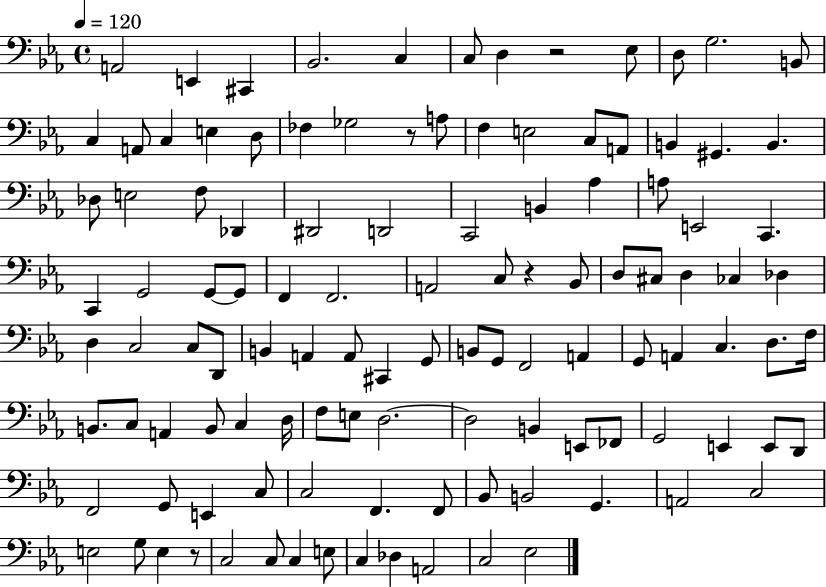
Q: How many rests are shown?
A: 4